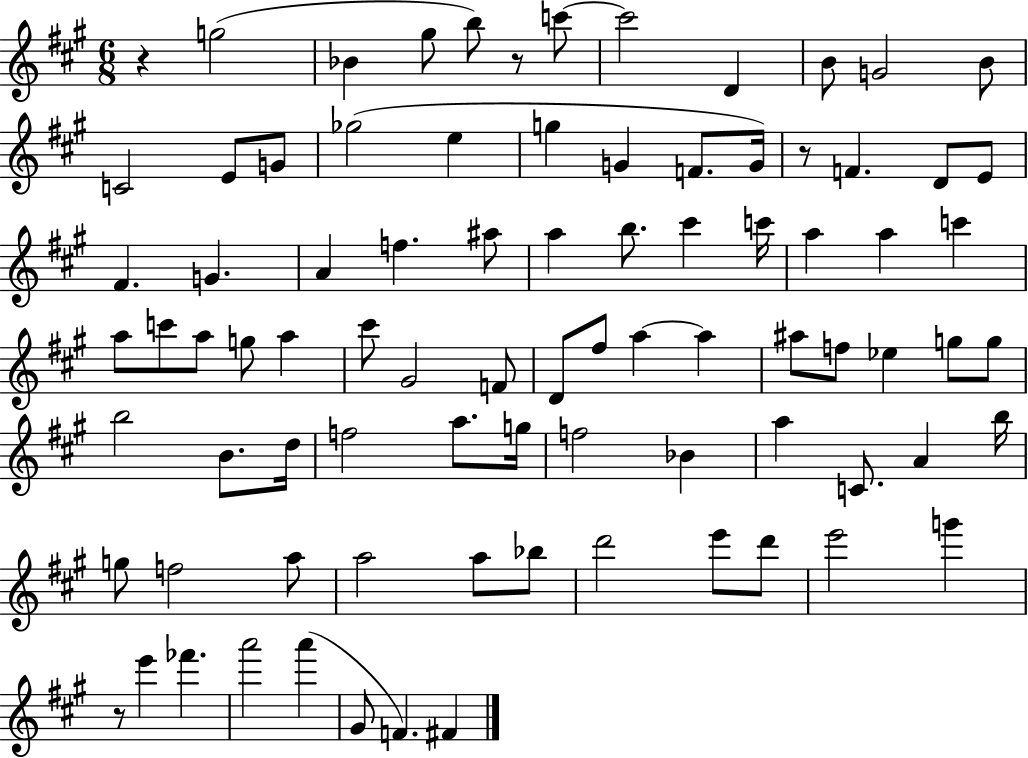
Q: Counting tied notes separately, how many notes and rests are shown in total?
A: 85